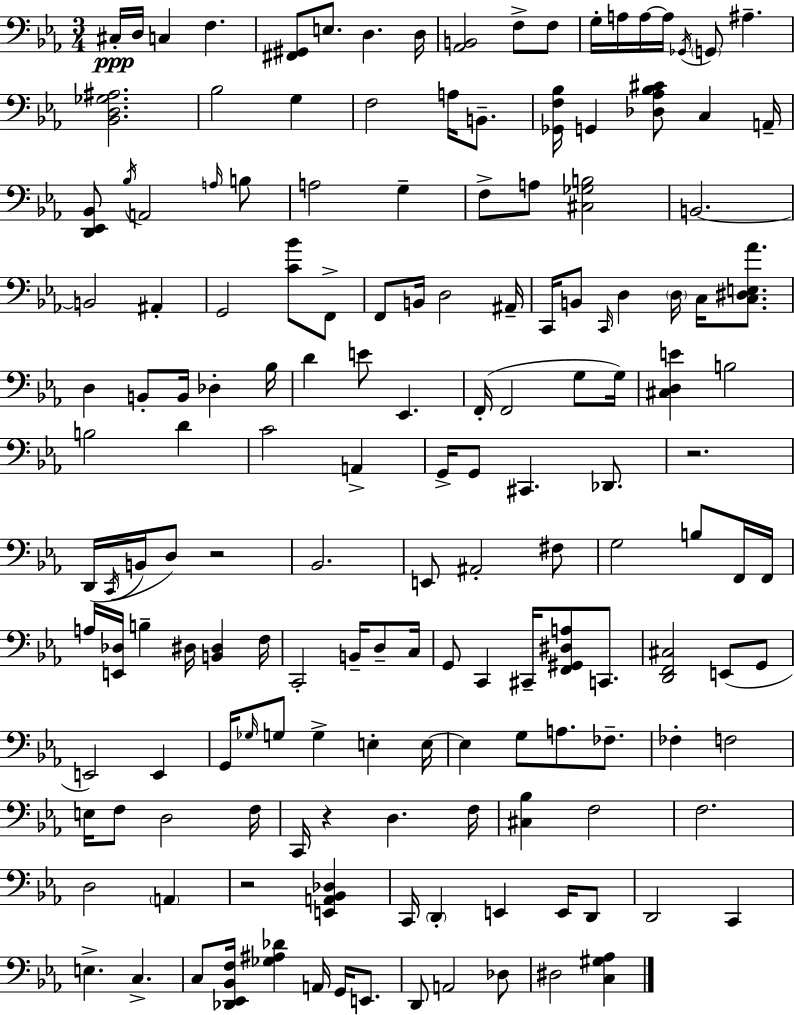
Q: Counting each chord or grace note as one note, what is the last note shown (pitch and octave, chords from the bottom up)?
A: [C3,G#3,Ab3]